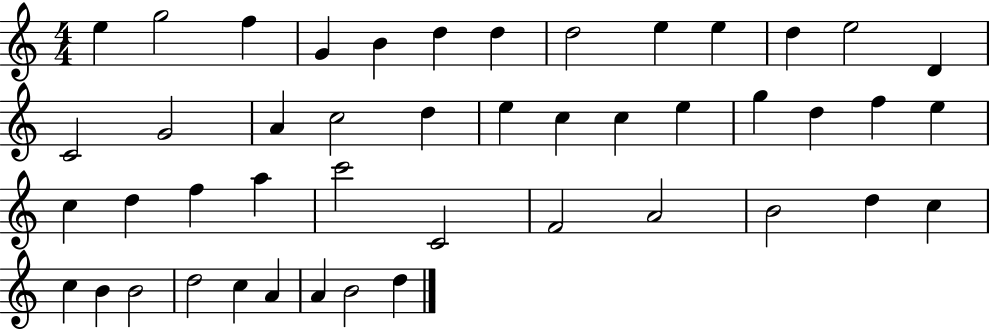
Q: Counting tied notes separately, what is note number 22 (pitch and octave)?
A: E5